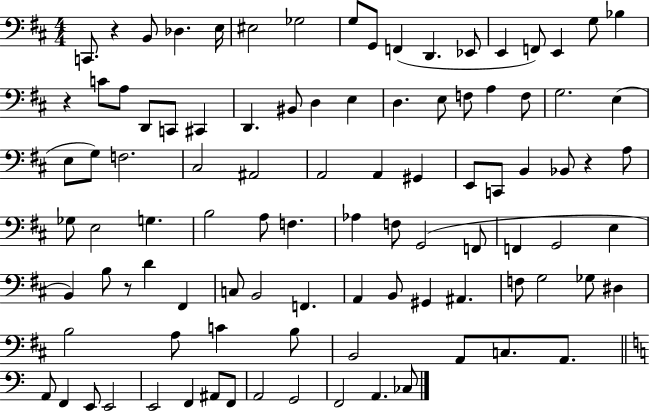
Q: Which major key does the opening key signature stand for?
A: D major